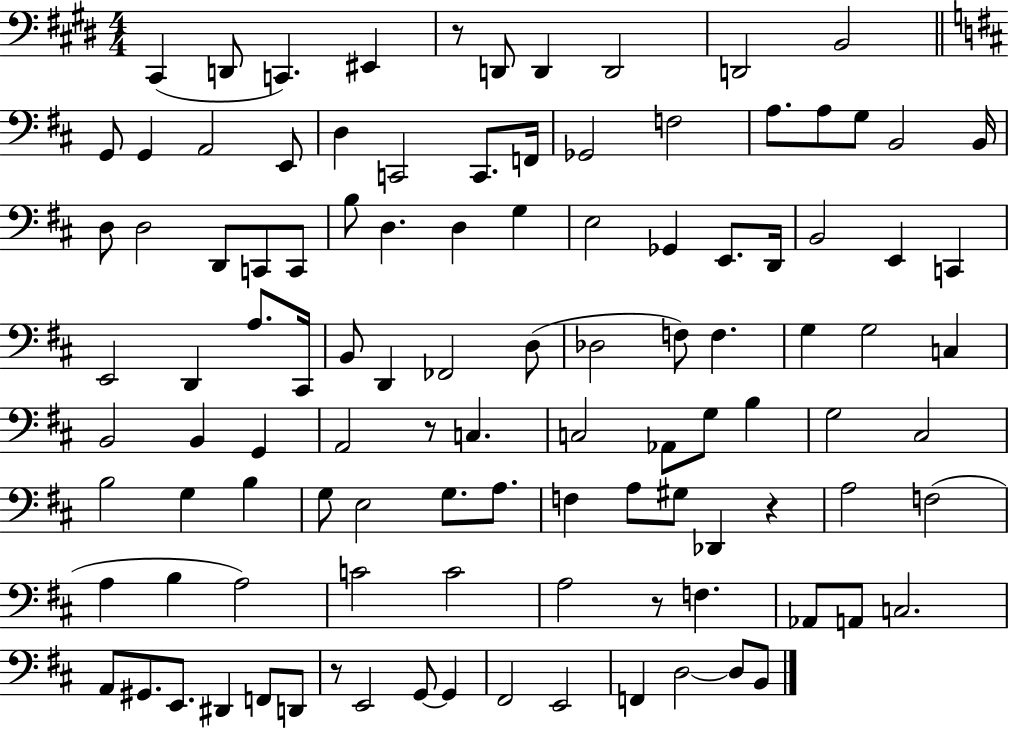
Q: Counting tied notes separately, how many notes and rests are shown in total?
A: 108